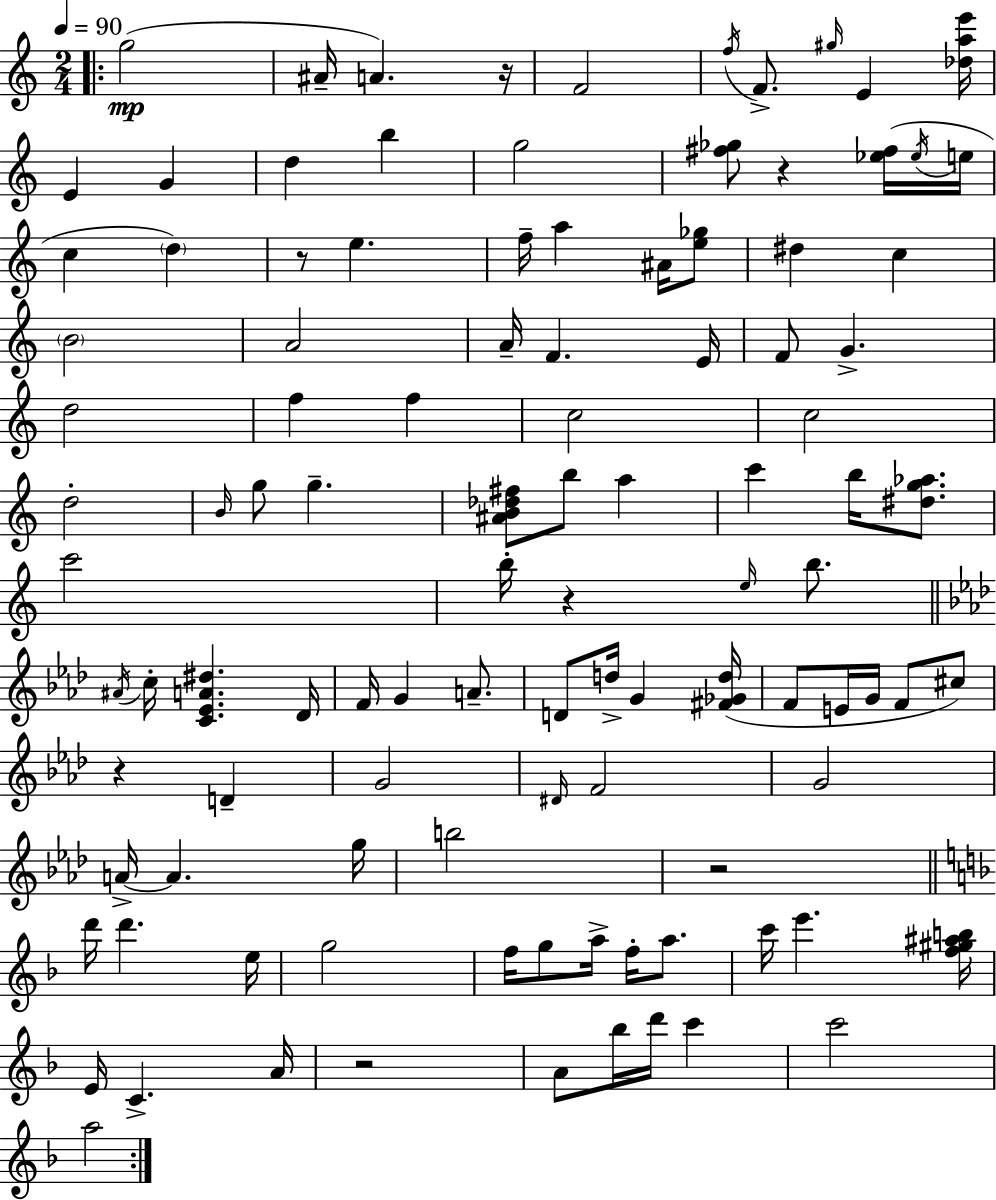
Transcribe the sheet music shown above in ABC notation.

X:1
T:
M:2/4
L:1/8
Q:1/4=90
K:Am
|: (!mp!g4 | !tenuto!^A/2 =A3) z/2 | F4 | {/f/2} !accent!F3/2 {^g/2} E2 [_dae']/2 |
E2 G2 | d2 b2 | g4 | [^f_g] z2 ([_e^f]/2 {/_e/2} =e/2 |
c2 d2) | z e3 | !tenuto!f/2 a2 ^A/2 [e_g] | ^d2 c2 |
B4 | A4 | !tenuto!A/2 F3 E/2 | F !accent!G3 |
d4 | f2 f2 | c4 | c4 |
.d4 | {B/2} g !tenuto!g3 | [^AB_d^f] b =a2 | c'2 b/2 [^dg_a]3/2 |
c'4 | .b/2 z2 {e/2} b3/2 ||
K:Ab
{/^A/2} .c/2 [CE=A^d]3 _D/2 | F/2 G2 !tenuto!=A3/2 | =D !accent!=d/2 G2 ([^F_G=d]/2 | F =E/2 G/2 F ^c) |
z2 !tenuto!=D2 | G4 | {^D/2} F4 | G4 |
!accent!=A/2- =A3 g/2 | =b4 | z4 ||
K:F
d'/2 d'3 e/2 | g4 | f/2 g !accent!a/2 .f/2 a3/2 | c'/2 e'3 [f^g^a=b]/2 |
E/2 !accent!C3 A/2 | z4 | A b/2 d'/2 c'2 | c'4 |
a4 :|